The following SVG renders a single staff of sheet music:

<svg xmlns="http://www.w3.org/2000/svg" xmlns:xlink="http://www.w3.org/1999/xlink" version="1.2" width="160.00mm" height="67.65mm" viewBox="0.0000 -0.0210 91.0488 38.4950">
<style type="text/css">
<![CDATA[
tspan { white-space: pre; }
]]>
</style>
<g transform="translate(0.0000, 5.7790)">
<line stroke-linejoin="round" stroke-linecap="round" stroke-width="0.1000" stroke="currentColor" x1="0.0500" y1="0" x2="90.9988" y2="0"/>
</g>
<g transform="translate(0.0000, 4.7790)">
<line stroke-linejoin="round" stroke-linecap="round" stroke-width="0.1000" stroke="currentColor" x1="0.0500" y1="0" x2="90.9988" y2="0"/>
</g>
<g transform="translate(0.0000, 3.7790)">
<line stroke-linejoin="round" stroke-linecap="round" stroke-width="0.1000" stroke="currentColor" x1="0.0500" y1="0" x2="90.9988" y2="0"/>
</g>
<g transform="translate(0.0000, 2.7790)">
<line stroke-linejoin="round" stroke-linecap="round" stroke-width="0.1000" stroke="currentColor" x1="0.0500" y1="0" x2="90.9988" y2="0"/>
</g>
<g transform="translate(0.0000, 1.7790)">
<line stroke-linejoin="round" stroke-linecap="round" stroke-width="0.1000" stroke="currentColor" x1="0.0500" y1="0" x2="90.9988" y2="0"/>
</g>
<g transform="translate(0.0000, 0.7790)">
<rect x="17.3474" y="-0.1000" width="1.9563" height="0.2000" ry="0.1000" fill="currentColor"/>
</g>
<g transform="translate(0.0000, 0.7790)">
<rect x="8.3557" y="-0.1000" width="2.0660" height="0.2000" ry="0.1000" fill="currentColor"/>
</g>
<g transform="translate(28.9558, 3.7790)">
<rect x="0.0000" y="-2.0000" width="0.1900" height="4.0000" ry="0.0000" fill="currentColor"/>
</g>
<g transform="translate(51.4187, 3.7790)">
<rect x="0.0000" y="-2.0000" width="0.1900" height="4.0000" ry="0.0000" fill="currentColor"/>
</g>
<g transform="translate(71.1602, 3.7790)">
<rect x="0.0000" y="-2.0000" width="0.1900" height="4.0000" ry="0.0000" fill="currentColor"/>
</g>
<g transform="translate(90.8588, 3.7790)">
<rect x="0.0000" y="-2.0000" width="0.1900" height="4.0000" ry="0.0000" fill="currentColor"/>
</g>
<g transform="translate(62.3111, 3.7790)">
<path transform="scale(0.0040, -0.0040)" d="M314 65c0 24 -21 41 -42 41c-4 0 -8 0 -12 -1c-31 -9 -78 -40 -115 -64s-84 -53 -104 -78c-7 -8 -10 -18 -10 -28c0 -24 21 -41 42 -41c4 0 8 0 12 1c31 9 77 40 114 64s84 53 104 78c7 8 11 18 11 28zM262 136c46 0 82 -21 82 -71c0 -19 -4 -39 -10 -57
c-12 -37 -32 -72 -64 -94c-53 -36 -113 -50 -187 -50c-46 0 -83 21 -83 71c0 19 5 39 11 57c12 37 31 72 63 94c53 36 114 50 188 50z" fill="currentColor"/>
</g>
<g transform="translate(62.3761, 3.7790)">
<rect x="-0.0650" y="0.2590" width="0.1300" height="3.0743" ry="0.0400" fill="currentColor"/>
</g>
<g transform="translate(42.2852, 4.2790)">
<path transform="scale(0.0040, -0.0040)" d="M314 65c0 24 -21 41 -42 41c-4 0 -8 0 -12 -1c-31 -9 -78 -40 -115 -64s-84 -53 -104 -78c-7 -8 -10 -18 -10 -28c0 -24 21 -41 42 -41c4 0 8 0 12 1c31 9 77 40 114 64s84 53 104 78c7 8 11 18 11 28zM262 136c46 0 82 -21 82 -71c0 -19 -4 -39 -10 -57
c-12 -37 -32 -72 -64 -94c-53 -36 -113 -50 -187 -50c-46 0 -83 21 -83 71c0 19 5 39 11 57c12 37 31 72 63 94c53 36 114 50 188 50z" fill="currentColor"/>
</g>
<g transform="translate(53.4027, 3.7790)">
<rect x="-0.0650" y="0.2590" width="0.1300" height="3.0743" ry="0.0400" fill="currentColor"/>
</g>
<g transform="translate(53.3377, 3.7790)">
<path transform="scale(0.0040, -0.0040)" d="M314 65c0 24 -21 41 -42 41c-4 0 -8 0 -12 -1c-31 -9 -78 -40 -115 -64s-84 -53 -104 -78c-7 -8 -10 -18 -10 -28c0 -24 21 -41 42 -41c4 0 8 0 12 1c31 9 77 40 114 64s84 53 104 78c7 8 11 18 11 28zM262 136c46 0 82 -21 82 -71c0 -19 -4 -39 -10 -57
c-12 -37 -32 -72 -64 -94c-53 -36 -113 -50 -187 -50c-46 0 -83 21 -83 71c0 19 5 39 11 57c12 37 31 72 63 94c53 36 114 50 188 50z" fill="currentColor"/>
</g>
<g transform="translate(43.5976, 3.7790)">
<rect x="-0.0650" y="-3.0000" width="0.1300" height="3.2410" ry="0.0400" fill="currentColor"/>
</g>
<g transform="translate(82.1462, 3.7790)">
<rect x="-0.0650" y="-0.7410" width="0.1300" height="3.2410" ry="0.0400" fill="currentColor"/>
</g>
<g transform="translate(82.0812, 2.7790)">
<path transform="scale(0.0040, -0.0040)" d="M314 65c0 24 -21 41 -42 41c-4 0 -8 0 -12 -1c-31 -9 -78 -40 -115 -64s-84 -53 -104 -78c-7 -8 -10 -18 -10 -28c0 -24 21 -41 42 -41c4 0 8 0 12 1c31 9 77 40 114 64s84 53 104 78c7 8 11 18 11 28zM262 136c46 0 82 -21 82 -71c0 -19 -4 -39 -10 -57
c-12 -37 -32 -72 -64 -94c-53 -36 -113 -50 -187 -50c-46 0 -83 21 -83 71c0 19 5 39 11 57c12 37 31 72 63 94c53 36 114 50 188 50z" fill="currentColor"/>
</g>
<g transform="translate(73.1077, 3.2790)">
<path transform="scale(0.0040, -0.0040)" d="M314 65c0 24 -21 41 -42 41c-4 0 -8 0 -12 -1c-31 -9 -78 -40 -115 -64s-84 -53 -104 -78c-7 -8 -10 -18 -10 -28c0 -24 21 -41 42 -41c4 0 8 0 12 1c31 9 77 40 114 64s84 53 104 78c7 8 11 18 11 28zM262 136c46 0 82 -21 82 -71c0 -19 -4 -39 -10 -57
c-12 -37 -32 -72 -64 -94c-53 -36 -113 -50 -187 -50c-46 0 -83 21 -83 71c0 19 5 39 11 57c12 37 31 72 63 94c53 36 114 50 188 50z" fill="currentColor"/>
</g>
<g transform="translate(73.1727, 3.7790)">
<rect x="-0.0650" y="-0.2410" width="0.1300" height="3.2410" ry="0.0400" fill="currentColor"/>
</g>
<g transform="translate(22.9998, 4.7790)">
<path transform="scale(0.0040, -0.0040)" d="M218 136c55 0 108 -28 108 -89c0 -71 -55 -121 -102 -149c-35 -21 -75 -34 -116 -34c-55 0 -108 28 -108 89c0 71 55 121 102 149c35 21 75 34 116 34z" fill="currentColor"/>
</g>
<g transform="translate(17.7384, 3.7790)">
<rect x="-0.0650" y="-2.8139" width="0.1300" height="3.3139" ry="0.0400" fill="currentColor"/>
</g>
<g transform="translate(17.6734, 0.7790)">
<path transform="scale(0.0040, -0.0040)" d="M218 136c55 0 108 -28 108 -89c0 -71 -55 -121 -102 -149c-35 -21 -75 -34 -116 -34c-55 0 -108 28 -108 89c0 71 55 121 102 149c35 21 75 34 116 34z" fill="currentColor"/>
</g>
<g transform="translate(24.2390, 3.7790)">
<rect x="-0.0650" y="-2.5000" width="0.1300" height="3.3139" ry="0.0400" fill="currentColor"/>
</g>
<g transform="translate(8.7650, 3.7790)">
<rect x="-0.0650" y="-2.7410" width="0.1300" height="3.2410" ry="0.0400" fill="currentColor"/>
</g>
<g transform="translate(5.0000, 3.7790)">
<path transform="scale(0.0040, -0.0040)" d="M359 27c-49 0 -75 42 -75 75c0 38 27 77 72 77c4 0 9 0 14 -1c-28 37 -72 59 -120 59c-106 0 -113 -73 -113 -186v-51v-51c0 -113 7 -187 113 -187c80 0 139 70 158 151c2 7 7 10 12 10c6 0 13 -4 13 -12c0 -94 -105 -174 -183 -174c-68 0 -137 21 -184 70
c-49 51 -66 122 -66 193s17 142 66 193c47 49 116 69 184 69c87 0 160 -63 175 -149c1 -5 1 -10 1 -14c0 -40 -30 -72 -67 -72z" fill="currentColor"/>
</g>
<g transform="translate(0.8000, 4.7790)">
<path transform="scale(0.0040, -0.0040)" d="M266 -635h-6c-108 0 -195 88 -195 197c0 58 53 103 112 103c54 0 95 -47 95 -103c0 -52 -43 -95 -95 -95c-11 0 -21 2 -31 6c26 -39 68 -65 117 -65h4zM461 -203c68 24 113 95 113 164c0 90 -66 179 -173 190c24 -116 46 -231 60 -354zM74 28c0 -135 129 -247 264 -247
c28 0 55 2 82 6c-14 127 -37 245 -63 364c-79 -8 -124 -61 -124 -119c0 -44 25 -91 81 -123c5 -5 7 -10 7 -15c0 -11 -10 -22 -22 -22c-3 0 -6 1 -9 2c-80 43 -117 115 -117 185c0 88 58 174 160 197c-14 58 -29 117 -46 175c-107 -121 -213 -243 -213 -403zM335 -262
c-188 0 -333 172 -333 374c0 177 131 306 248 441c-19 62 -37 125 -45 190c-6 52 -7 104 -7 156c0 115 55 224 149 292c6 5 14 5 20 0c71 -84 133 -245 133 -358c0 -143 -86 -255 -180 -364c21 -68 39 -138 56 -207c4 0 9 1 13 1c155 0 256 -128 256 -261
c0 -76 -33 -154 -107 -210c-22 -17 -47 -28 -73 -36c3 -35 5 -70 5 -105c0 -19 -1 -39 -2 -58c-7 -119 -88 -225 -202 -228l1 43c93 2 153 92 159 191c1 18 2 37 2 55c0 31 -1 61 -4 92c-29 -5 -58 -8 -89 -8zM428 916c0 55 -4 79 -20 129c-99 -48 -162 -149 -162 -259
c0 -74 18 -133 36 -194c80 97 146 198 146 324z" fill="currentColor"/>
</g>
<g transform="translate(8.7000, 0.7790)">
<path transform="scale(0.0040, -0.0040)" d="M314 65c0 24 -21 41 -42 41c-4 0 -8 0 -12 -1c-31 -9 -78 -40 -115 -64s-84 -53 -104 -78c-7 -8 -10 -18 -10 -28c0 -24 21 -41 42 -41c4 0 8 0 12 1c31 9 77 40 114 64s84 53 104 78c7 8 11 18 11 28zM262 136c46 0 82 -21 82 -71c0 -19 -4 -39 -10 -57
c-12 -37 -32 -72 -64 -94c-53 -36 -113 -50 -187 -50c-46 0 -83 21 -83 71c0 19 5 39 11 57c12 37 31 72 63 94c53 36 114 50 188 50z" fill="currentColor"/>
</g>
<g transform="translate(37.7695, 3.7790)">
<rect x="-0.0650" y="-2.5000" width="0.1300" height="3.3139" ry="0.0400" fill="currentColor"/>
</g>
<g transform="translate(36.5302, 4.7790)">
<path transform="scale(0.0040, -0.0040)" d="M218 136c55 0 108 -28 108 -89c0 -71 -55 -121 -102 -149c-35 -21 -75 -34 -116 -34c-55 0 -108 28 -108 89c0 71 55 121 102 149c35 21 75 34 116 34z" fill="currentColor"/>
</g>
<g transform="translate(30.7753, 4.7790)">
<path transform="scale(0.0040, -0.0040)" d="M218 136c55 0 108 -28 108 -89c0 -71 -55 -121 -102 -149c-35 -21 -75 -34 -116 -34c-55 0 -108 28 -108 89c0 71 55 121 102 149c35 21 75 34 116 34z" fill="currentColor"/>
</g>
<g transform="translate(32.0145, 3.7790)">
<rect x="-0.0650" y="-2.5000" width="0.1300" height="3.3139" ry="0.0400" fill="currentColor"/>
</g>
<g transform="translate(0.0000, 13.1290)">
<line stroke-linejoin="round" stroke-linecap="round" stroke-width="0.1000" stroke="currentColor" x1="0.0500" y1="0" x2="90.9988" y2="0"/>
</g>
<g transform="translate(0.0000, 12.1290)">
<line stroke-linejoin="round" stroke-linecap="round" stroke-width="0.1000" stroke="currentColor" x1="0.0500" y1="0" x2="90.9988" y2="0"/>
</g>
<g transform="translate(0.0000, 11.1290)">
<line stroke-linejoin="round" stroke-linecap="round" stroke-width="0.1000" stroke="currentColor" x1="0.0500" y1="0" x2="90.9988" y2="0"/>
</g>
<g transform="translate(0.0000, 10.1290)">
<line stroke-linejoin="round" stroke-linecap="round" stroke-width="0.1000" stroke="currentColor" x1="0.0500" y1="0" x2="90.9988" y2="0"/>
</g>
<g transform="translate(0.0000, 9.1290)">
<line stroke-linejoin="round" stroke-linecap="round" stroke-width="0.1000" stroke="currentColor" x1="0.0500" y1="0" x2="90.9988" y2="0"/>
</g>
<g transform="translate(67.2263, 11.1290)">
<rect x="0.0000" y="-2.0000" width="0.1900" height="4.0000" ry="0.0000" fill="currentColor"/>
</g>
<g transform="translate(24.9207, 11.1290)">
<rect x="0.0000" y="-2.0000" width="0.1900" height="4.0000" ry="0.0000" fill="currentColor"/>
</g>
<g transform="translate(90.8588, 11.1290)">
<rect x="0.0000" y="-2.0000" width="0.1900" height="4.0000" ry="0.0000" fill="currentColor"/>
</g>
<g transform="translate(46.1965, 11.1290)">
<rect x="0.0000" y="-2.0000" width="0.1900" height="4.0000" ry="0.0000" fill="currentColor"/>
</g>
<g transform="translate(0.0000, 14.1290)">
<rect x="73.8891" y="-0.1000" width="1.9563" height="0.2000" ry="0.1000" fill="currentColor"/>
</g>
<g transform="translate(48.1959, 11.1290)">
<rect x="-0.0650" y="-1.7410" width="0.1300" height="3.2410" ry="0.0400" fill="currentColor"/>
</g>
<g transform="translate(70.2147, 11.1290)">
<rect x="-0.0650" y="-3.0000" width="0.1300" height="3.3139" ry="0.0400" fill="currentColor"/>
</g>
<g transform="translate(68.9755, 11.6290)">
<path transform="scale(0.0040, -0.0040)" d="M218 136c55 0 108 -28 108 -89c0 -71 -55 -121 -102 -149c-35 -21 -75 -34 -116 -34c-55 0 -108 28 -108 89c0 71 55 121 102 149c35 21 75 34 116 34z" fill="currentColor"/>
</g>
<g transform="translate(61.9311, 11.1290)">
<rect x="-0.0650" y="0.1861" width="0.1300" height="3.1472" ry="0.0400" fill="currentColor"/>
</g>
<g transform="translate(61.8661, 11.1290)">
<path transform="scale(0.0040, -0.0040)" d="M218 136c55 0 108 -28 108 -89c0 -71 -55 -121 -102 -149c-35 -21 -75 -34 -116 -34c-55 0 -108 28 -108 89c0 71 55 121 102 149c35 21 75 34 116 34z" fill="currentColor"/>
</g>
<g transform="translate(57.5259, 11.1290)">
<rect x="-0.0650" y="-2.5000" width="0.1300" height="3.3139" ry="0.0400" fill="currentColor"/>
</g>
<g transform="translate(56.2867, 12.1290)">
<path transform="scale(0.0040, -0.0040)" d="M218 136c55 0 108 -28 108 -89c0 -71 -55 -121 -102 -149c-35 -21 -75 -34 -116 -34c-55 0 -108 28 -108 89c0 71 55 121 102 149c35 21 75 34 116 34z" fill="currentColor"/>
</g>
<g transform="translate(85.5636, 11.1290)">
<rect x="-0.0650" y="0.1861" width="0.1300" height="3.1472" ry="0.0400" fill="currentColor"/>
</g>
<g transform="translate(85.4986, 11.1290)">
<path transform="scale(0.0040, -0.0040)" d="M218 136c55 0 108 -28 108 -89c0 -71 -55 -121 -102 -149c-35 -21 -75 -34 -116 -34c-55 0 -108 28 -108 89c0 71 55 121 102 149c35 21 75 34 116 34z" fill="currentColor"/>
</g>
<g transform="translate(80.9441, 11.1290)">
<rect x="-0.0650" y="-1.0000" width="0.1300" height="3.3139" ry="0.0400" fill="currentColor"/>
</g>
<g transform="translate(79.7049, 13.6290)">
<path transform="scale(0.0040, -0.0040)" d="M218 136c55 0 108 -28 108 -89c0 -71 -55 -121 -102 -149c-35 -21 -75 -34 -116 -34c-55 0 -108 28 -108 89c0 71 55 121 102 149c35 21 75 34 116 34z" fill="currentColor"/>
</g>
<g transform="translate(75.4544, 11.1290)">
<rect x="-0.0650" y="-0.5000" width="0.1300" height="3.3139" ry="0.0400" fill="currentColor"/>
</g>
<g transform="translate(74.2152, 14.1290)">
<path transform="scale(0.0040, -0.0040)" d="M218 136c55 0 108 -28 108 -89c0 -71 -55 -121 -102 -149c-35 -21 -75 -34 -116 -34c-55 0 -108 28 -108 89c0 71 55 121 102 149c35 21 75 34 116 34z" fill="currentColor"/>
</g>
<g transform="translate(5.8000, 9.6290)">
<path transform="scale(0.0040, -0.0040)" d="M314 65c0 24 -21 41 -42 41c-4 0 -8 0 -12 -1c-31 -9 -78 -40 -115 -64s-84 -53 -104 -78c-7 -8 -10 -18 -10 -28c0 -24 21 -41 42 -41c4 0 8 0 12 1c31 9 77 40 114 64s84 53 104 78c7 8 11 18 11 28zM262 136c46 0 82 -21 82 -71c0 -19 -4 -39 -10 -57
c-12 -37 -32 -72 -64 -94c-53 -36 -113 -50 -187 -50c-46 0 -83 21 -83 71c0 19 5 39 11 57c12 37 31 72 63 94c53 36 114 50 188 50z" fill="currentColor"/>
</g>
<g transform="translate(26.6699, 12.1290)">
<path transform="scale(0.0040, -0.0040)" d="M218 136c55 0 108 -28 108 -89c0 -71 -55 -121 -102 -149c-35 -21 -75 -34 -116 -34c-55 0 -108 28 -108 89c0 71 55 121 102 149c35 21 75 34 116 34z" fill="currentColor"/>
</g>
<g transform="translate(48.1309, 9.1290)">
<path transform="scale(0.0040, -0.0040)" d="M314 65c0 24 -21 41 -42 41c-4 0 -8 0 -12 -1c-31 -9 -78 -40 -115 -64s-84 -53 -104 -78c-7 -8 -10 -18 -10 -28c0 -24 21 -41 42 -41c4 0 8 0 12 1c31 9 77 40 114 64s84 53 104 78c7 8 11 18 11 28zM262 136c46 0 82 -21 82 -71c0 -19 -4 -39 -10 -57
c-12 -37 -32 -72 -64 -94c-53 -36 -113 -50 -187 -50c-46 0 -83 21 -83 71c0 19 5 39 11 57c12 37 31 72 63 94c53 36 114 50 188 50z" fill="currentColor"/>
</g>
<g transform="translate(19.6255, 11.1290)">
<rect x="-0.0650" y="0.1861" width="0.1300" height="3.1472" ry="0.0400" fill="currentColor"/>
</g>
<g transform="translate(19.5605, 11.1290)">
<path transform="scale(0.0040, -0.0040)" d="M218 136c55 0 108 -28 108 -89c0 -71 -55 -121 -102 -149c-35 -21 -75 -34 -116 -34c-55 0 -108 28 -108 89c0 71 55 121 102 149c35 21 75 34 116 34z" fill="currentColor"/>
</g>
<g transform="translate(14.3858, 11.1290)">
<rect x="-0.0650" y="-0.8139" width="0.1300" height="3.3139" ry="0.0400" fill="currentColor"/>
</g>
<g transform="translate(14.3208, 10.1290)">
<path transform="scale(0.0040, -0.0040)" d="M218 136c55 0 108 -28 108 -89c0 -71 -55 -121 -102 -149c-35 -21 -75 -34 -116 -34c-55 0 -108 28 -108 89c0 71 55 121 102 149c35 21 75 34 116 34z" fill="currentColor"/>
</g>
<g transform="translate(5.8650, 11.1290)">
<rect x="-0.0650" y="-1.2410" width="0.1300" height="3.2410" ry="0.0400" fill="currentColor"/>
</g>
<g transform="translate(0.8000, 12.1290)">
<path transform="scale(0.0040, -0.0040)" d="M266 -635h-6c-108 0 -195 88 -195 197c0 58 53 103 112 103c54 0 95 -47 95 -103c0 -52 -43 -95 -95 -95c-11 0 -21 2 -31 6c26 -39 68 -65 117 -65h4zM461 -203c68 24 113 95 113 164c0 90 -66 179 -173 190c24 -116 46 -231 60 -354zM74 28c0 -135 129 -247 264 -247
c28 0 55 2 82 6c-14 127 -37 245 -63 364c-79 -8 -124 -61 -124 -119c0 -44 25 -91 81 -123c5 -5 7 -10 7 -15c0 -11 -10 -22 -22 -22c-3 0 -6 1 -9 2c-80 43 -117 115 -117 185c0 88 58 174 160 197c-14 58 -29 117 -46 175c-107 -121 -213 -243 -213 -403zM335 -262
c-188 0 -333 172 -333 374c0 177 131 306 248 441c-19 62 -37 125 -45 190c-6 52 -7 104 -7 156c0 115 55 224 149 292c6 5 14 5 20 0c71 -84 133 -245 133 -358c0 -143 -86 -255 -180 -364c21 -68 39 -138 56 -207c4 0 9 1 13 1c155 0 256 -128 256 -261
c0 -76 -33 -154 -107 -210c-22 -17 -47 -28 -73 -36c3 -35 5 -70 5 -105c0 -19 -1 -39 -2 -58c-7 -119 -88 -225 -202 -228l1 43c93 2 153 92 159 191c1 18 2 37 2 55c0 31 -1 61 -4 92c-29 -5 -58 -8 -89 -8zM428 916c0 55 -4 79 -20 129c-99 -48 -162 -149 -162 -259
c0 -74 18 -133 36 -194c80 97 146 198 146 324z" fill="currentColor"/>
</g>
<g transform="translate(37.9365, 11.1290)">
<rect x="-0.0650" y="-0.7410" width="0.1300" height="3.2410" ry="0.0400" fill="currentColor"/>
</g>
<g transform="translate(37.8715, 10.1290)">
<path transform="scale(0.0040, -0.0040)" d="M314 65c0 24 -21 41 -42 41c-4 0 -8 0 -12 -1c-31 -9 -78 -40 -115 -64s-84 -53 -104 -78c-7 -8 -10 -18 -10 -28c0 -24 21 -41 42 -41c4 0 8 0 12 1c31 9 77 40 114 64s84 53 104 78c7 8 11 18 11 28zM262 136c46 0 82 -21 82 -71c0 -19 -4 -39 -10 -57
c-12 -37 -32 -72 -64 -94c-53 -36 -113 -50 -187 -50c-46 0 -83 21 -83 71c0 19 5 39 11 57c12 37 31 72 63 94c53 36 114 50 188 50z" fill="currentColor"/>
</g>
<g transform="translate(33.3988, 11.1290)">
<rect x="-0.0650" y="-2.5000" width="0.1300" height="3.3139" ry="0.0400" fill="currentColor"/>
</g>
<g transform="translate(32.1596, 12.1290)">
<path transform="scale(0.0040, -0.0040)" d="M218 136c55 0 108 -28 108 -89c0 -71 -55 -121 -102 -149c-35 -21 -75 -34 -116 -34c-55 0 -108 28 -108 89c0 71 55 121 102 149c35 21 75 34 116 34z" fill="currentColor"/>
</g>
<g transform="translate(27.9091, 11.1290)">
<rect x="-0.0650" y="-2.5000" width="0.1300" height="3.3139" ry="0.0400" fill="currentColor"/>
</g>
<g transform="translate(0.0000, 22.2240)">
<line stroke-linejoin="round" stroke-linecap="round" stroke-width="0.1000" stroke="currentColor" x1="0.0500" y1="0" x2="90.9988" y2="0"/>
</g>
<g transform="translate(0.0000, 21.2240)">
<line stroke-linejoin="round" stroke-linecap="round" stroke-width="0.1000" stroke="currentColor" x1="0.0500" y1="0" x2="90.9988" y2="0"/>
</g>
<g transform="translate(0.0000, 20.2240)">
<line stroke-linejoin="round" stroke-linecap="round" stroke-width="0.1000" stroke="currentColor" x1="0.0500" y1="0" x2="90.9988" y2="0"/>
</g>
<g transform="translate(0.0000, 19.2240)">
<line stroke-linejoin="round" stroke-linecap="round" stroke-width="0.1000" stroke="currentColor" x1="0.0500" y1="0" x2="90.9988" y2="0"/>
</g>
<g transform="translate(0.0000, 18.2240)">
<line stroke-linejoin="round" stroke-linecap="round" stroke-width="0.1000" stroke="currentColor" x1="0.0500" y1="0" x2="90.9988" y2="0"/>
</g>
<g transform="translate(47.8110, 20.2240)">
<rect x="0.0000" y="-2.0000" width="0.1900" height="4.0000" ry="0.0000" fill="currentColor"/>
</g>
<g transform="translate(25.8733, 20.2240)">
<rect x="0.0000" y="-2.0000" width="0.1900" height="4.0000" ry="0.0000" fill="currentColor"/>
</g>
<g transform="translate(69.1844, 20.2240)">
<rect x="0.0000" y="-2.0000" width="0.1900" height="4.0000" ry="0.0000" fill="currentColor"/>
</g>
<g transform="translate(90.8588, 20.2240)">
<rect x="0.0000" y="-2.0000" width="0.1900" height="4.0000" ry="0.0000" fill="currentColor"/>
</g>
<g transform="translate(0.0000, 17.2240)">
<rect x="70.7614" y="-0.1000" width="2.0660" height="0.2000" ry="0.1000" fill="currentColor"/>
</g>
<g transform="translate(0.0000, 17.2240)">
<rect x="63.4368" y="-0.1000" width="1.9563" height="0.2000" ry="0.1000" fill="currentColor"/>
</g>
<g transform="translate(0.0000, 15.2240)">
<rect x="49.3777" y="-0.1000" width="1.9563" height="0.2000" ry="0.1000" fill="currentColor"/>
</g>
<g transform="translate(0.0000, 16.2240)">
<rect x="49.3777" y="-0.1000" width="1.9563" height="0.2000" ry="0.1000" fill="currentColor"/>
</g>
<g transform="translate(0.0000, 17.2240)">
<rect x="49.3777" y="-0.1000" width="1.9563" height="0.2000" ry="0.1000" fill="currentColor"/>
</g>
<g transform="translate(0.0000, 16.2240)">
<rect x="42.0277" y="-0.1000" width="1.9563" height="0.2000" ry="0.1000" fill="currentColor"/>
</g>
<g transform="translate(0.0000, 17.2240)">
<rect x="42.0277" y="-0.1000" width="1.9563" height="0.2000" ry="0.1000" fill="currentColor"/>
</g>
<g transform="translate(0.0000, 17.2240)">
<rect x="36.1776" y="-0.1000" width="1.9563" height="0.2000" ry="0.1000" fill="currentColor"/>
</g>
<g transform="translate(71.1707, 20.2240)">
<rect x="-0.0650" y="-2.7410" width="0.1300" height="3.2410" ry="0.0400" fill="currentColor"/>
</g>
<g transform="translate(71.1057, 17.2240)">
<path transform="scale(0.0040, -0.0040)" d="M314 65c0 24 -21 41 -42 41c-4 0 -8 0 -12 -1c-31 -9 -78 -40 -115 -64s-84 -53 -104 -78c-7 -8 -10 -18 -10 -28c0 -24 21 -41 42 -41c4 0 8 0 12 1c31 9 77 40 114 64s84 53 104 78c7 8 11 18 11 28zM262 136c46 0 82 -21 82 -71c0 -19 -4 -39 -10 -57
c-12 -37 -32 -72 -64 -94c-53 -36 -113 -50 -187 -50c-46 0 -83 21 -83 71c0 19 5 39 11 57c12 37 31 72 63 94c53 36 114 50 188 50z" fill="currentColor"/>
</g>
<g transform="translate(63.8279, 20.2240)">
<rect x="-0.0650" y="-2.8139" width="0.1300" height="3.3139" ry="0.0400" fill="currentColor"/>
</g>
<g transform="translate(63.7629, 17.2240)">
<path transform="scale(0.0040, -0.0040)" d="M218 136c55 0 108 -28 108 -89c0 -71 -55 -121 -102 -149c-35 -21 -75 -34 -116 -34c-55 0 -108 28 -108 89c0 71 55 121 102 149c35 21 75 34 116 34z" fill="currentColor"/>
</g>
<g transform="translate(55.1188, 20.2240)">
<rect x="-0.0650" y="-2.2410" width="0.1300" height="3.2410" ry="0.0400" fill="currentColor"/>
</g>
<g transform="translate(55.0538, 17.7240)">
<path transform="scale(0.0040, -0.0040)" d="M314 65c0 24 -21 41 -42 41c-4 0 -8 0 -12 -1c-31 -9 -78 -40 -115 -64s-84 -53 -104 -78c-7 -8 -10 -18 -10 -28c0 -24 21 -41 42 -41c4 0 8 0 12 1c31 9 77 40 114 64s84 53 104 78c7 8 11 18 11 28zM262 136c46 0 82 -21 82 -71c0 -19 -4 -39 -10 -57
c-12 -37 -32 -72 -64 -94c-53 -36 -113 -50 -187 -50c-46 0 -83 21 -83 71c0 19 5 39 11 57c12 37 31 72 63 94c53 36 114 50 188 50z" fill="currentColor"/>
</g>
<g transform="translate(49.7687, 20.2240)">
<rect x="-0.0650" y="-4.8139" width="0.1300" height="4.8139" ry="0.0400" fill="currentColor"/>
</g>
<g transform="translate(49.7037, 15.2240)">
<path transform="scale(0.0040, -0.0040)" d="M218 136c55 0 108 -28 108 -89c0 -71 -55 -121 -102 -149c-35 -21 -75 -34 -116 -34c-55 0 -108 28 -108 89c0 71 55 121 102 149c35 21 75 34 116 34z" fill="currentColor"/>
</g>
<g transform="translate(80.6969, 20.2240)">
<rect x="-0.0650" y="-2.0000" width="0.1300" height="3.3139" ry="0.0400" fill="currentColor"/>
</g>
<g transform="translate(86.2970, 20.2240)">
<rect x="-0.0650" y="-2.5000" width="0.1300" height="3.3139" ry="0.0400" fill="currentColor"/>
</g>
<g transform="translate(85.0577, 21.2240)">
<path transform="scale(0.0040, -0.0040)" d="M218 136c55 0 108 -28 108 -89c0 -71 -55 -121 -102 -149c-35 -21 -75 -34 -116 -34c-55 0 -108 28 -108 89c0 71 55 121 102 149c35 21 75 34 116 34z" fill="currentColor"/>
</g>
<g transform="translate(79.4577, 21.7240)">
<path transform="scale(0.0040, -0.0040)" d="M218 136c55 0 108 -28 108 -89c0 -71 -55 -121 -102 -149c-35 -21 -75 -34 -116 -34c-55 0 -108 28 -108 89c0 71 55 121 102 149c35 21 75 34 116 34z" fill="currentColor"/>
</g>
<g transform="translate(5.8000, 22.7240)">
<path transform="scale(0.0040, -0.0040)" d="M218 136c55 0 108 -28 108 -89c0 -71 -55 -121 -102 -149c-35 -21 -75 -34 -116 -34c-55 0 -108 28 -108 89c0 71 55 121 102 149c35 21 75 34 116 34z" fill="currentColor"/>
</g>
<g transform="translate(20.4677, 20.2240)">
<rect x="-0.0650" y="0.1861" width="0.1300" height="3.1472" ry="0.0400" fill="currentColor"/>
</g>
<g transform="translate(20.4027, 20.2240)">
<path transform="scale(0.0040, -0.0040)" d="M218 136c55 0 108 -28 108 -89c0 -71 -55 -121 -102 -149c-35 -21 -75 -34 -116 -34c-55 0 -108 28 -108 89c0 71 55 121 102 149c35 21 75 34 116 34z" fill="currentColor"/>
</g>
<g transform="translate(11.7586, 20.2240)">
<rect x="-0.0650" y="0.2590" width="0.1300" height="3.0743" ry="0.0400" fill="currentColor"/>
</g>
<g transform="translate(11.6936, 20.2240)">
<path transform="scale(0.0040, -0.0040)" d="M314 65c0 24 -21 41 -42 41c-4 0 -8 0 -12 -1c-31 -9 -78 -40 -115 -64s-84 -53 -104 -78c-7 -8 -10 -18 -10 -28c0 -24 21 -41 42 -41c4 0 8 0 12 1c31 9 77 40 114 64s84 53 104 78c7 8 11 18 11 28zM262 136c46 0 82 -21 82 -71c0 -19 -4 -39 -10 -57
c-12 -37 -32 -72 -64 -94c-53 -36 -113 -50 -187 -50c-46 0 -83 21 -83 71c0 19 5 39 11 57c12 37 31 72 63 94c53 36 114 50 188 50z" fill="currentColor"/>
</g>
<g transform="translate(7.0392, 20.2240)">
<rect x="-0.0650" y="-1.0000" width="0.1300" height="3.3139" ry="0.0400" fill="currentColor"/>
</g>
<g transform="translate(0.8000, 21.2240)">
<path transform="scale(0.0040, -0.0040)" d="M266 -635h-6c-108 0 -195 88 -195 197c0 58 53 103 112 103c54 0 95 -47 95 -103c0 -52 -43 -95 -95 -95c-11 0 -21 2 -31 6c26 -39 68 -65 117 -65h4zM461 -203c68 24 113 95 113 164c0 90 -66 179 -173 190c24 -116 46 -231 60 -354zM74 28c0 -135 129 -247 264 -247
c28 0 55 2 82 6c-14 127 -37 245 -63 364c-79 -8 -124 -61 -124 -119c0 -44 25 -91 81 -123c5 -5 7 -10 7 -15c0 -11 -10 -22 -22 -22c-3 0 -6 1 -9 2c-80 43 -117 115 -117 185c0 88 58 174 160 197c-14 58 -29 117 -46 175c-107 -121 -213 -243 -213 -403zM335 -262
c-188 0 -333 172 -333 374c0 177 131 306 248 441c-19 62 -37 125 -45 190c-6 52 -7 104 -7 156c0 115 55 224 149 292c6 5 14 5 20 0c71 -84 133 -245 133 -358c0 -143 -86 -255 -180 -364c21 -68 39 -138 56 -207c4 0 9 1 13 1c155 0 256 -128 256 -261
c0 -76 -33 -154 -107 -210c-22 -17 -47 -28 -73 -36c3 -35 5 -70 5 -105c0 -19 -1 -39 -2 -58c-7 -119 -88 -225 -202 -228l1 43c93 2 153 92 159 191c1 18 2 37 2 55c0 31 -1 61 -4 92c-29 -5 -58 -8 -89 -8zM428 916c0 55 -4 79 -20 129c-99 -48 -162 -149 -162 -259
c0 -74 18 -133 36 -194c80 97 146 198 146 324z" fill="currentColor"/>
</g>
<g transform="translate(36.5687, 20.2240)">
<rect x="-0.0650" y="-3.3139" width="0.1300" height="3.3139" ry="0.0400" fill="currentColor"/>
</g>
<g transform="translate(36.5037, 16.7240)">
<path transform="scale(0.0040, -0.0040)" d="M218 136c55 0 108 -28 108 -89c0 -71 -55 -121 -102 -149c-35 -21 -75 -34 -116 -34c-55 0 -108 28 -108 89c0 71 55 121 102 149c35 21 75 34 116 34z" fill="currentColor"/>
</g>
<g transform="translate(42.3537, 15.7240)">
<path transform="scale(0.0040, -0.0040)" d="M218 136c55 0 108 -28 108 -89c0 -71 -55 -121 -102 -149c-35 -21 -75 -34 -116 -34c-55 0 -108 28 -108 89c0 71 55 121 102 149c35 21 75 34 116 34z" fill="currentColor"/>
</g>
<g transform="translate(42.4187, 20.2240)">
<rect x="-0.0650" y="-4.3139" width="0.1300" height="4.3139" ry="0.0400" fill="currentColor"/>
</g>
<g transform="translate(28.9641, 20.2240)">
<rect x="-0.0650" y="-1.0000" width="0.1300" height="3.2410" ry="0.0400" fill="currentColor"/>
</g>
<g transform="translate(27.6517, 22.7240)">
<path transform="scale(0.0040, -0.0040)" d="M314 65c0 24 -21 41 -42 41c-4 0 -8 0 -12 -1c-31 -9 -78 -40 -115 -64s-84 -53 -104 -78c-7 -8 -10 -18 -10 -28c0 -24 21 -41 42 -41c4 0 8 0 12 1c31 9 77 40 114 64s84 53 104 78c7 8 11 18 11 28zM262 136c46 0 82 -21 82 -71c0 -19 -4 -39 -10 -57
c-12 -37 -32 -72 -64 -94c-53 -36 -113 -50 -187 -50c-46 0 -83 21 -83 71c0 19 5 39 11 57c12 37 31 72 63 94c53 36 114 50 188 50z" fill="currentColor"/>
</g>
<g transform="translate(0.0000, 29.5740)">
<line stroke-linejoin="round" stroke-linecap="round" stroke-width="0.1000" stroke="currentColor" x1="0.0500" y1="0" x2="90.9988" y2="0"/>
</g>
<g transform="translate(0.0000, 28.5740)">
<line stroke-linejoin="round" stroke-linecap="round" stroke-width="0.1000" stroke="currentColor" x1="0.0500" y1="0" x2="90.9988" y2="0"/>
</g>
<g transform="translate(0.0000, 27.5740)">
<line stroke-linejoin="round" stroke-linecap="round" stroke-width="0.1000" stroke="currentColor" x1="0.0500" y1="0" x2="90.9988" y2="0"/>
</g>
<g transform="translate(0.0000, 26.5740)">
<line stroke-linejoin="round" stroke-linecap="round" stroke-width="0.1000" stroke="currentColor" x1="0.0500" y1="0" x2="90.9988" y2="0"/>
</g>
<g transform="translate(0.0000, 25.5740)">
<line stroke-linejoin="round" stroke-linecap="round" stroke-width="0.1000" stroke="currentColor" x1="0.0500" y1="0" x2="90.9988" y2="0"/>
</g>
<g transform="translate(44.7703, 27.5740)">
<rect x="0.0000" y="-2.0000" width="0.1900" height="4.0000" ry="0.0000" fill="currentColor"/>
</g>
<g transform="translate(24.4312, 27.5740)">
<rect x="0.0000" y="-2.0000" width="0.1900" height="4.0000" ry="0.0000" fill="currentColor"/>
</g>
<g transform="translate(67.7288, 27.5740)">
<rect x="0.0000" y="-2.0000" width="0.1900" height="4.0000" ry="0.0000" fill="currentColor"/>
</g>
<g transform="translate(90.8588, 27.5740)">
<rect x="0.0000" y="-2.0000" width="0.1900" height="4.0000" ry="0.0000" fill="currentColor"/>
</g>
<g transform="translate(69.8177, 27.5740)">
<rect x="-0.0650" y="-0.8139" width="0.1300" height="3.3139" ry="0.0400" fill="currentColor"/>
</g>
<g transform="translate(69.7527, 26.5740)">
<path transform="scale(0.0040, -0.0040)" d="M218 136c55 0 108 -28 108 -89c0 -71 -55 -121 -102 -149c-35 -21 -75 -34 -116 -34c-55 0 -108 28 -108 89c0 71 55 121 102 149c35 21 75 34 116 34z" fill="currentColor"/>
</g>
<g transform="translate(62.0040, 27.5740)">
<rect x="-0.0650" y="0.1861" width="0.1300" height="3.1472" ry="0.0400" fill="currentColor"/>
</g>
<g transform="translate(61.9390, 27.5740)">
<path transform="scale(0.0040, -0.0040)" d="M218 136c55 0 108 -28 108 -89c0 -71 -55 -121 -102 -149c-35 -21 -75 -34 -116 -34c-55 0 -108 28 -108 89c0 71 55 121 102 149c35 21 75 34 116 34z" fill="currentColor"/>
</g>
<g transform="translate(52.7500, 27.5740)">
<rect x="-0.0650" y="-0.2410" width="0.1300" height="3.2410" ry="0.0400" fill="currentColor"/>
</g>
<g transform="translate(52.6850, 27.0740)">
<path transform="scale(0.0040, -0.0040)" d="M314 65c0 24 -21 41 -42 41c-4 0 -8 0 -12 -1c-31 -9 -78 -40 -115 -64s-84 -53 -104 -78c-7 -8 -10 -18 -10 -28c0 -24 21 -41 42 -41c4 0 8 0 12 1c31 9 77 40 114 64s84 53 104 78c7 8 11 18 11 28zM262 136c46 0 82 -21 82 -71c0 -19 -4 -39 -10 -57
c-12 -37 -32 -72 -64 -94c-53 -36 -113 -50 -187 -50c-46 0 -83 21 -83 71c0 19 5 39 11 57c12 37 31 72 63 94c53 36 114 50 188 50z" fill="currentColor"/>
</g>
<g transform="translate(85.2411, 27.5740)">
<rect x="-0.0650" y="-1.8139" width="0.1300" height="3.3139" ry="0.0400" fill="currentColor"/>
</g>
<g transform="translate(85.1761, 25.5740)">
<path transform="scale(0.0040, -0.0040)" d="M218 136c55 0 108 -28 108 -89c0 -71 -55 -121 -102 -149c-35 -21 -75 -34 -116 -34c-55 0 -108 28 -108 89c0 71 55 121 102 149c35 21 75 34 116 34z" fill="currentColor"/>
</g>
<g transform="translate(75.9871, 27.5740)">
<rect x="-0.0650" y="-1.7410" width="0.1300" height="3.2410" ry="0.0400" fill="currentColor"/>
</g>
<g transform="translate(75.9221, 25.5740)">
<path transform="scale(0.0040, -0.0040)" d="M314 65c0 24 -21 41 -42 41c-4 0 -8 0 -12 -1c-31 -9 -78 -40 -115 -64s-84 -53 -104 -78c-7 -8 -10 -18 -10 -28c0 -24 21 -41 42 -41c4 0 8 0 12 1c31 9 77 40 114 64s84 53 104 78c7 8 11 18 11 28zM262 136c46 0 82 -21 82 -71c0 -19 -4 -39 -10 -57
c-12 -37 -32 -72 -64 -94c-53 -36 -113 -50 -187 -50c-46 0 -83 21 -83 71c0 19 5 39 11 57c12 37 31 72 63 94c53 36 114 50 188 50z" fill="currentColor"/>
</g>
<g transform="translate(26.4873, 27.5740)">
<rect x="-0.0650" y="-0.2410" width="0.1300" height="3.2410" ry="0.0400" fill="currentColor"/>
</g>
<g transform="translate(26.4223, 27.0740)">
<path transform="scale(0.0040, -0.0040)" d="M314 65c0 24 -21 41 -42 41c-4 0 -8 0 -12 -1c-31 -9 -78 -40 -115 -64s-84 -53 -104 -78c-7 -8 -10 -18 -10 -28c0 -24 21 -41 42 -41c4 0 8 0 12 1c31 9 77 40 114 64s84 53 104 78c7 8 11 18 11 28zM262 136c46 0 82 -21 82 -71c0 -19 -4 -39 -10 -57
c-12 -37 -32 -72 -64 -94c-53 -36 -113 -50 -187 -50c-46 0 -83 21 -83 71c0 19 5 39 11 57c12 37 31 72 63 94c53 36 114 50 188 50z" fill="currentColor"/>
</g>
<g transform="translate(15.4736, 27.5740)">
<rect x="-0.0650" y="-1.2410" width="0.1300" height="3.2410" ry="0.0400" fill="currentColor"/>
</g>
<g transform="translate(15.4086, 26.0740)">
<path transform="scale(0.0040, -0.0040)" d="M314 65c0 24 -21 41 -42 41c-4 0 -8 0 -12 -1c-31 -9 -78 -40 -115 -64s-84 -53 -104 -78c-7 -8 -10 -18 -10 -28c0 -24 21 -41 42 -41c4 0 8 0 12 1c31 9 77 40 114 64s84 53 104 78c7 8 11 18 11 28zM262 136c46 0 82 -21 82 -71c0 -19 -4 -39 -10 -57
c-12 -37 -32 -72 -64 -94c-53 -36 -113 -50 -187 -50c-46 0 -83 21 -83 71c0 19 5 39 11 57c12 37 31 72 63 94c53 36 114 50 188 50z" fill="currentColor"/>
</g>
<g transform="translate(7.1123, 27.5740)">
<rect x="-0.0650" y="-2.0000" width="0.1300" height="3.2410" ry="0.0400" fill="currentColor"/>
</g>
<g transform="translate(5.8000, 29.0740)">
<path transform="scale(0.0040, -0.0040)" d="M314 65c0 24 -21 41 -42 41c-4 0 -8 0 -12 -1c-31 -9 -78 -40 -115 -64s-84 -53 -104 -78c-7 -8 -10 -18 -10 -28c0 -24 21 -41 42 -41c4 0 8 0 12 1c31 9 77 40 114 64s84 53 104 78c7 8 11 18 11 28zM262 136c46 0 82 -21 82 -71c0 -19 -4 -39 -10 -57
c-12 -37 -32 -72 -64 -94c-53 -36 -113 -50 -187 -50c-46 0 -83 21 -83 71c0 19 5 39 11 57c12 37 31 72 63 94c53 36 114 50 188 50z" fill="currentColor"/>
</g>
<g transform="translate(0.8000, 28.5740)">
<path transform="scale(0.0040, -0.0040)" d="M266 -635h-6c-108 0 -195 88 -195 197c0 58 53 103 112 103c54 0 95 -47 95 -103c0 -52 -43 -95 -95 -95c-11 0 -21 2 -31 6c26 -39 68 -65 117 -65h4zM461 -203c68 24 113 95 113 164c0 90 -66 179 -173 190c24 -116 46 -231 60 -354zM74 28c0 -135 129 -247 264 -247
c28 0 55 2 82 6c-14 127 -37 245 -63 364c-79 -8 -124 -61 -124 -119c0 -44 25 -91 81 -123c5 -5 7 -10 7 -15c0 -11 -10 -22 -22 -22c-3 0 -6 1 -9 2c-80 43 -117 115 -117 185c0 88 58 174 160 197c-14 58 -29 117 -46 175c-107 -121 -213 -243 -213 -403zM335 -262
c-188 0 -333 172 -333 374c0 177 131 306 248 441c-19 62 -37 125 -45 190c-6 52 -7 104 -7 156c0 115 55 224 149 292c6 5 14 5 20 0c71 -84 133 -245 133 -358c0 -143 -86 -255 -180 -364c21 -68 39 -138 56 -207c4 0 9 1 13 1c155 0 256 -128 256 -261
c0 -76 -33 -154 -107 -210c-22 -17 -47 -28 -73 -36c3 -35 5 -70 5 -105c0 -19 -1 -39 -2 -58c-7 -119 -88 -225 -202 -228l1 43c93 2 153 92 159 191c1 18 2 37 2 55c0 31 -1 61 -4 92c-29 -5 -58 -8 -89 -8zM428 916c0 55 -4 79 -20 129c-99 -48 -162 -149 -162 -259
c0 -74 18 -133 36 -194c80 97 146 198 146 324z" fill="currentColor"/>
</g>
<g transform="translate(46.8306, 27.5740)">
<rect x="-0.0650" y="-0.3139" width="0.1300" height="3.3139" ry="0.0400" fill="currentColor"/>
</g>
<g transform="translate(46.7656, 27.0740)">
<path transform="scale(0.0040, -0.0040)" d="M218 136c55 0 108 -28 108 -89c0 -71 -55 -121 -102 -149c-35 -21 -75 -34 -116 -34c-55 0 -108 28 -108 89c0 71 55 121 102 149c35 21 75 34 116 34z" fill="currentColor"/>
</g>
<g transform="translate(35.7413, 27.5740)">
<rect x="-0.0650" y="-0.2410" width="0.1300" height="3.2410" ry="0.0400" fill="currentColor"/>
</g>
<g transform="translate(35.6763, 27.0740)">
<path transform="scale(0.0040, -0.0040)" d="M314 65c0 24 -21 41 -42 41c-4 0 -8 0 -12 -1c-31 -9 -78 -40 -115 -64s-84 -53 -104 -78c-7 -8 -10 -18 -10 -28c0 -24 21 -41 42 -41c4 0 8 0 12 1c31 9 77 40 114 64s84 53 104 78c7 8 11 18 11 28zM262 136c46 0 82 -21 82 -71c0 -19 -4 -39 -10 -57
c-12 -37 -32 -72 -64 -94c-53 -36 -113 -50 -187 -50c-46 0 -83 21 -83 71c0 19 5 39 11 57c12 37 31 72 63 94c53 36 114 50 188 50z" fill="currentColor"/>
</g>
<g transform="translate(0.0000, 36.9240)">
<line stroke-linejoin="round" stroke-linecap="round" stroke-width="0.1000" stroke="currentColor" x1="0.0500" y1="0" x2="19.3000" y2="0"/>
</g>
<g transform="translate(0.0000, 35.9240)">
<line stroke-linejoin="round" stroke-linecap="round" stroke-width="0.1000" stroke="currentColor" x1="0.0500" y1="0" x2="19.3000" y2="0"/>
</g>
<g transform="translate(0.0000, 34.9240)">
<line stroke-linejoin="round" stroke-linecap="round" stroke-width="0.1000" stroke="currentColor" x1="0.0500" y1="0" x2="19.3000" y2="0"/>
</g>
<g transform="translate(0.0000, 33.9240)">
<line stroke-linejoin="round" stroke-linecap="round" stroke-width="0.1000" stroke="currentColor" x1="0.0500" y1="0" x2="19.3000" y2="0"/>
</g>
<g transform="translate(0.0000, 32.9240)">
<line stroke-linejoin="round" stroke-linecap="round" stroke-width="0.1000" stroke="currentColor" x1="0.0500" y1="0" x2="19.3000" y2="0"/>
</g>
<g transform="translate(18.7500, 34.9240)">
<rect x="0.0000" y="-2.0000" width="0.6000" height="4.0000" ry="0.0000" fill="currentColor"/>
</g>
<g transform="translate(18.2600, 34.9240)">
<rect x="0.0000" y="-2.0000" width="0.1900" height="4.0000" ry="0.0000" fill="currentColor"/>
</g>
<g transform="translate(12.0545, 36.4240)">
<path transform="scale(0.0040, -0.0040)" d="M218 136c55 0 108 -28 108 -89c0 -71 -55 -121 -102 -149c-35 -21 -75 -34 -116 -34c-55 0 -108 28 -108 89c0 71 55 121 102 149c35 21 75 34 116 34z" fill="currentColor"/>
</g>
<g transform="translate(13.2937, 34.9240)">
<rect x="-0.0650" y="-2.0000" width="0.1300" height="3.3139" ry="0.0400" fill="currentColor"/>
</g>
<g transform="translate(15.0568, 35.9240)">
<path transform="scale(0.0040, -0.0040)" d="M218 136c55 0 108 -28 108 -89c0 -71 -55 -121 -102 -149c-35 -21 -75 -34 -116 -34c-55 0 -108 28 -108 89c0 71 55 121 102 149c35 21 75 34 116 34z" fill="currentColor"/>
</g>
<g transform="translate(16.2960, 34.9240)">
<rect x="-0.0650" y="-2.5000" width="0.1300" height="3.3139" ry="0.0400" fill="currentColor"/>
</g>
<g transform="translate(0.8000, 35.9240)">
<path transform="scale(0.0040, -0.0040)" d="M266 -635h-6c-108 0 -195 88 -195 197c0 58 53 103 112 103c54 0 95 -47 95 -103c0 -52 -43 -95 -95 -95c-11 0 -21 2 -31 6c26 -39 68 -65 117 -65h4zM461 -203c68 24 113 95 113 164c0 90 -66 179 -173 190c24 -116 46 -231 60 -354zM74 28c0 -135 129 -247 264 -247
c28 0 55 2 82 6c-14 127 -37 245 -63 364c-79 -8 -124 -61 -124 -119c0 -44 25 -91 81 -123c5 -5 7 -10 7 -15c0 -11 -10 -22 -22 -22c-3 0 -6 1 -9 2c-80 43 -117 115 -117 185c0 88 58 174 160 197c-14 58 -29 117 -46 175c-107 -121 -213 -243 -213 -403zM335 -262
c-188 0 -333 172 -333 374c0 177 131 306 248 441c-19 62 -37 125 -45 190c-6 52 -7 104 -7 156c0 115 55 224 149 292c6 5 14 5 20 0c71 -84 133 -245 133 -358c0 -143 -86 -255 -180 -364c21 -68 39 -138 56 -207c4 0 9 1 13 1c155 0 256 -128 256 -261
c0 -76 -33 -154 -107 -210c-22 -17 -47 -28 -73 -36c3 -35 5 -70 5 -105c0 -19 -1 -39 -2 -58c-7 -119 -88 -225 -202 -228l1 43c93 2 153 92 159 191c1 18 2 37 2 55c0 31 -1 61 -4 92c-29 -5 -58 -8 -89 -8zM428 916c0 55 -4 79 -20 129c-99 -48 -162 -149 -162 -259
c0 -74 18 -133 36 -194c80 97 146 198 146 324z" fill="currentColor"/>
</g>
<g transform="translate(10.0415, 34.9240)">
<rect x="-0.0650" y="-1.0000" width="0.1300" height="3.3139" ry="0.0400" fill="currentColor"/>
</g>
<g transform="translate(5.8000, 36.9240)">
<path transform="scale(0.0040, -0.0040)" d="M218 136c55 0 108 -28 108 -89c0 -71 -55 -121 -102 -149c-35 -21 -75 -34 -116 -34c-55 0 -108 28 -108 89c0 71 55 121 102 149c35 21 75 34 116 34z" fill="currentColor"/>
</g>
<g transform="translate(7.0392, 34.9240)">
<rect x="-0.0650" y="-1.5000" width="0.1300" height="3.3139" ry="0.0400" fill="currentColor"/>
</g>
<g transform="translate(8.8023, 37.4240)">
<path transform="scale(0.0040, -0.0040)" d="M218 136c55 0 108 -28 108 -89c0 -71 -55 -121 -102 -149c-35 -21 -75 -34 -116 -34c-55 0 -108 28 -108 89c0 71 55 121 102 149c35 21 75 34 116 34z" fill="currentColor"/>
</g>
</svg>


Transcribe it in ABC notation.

X:1
T:
M:C
L:1/8
K:C
a4 a2 G2 | G2 G2 A4 | B4 B4 | c4 d4 |
e4 d2 B2 | G2 G2 d4 | f4 G2 B2 | A2 C2 D2 B2 |
D2 B4 B2 | D4 b2 d'2 | e'2 g4 a2 | a4 F2 G2 |
F4 e4 | c4 c4 | c2 c4 B2 | d2 f4 f2 |
E2 D2 F2 G2 |]